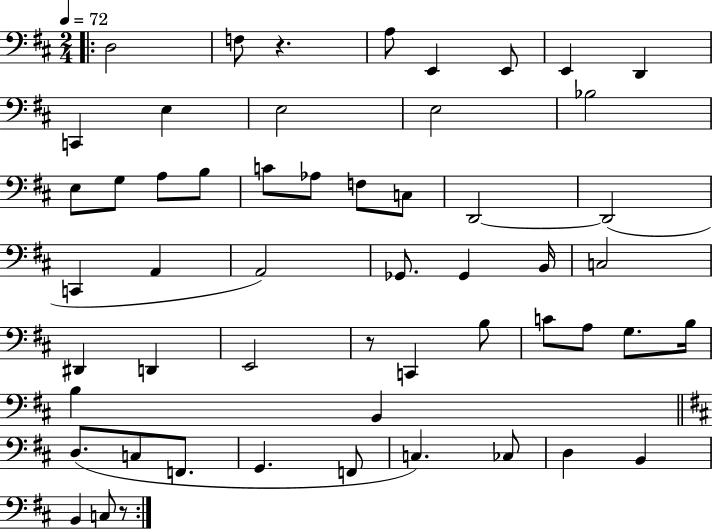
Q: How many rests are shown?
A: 3